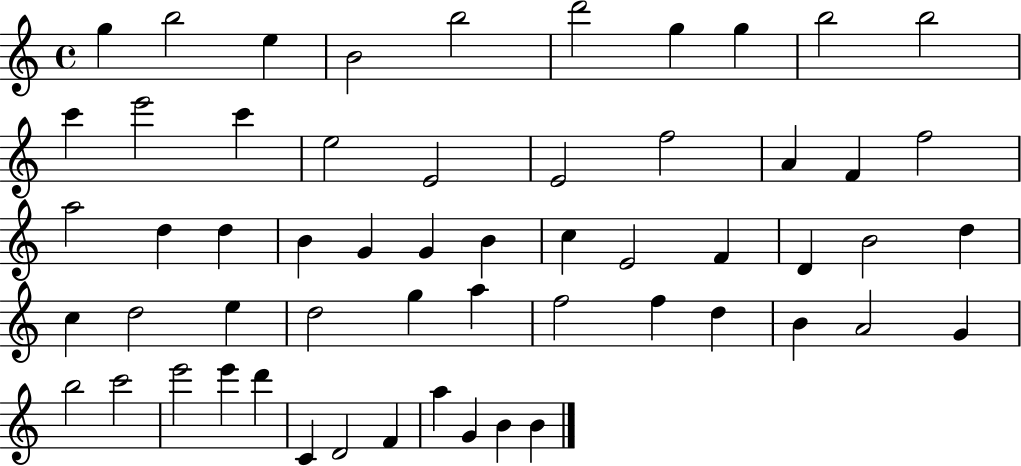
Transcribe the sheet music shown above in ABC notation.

X:1
T:
M:C
L:1/8
K:C
g2 b4 e2 | B4 b4 | d'4 g2 g2 | b4 b4 |
c'2 e'4 c'2 | e4 E4 | E4 f4 | A2 F2 f4 |
a4 d2 d2 | B2 G2 G2 B2 | c2 E4 F2 | D2 B4 d2 |
c2 d4 e2 | d4 g2 a2 | f4 f2 d2 | B2 A4 G2 |
b4 c'4 | e'4 e'2 d'2 | C2 D4 F2 | a2 G2 B2 B2 |]